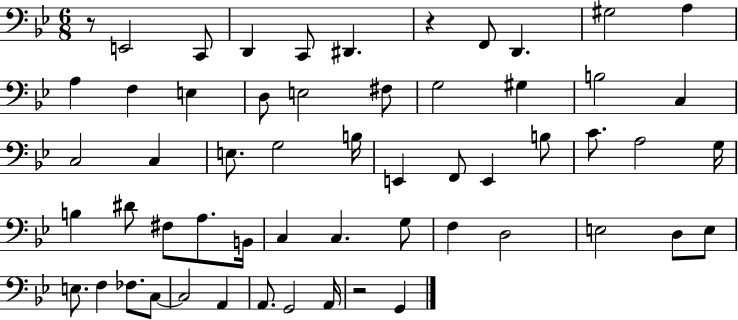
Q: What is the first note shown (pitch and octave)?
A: E2